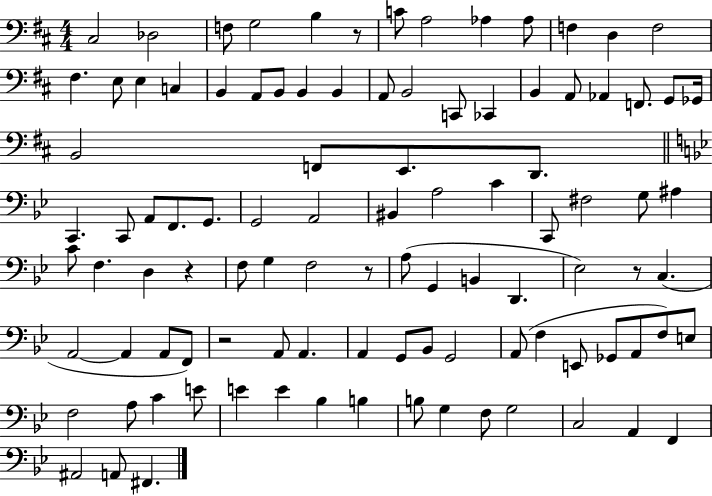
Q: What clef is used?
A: bass